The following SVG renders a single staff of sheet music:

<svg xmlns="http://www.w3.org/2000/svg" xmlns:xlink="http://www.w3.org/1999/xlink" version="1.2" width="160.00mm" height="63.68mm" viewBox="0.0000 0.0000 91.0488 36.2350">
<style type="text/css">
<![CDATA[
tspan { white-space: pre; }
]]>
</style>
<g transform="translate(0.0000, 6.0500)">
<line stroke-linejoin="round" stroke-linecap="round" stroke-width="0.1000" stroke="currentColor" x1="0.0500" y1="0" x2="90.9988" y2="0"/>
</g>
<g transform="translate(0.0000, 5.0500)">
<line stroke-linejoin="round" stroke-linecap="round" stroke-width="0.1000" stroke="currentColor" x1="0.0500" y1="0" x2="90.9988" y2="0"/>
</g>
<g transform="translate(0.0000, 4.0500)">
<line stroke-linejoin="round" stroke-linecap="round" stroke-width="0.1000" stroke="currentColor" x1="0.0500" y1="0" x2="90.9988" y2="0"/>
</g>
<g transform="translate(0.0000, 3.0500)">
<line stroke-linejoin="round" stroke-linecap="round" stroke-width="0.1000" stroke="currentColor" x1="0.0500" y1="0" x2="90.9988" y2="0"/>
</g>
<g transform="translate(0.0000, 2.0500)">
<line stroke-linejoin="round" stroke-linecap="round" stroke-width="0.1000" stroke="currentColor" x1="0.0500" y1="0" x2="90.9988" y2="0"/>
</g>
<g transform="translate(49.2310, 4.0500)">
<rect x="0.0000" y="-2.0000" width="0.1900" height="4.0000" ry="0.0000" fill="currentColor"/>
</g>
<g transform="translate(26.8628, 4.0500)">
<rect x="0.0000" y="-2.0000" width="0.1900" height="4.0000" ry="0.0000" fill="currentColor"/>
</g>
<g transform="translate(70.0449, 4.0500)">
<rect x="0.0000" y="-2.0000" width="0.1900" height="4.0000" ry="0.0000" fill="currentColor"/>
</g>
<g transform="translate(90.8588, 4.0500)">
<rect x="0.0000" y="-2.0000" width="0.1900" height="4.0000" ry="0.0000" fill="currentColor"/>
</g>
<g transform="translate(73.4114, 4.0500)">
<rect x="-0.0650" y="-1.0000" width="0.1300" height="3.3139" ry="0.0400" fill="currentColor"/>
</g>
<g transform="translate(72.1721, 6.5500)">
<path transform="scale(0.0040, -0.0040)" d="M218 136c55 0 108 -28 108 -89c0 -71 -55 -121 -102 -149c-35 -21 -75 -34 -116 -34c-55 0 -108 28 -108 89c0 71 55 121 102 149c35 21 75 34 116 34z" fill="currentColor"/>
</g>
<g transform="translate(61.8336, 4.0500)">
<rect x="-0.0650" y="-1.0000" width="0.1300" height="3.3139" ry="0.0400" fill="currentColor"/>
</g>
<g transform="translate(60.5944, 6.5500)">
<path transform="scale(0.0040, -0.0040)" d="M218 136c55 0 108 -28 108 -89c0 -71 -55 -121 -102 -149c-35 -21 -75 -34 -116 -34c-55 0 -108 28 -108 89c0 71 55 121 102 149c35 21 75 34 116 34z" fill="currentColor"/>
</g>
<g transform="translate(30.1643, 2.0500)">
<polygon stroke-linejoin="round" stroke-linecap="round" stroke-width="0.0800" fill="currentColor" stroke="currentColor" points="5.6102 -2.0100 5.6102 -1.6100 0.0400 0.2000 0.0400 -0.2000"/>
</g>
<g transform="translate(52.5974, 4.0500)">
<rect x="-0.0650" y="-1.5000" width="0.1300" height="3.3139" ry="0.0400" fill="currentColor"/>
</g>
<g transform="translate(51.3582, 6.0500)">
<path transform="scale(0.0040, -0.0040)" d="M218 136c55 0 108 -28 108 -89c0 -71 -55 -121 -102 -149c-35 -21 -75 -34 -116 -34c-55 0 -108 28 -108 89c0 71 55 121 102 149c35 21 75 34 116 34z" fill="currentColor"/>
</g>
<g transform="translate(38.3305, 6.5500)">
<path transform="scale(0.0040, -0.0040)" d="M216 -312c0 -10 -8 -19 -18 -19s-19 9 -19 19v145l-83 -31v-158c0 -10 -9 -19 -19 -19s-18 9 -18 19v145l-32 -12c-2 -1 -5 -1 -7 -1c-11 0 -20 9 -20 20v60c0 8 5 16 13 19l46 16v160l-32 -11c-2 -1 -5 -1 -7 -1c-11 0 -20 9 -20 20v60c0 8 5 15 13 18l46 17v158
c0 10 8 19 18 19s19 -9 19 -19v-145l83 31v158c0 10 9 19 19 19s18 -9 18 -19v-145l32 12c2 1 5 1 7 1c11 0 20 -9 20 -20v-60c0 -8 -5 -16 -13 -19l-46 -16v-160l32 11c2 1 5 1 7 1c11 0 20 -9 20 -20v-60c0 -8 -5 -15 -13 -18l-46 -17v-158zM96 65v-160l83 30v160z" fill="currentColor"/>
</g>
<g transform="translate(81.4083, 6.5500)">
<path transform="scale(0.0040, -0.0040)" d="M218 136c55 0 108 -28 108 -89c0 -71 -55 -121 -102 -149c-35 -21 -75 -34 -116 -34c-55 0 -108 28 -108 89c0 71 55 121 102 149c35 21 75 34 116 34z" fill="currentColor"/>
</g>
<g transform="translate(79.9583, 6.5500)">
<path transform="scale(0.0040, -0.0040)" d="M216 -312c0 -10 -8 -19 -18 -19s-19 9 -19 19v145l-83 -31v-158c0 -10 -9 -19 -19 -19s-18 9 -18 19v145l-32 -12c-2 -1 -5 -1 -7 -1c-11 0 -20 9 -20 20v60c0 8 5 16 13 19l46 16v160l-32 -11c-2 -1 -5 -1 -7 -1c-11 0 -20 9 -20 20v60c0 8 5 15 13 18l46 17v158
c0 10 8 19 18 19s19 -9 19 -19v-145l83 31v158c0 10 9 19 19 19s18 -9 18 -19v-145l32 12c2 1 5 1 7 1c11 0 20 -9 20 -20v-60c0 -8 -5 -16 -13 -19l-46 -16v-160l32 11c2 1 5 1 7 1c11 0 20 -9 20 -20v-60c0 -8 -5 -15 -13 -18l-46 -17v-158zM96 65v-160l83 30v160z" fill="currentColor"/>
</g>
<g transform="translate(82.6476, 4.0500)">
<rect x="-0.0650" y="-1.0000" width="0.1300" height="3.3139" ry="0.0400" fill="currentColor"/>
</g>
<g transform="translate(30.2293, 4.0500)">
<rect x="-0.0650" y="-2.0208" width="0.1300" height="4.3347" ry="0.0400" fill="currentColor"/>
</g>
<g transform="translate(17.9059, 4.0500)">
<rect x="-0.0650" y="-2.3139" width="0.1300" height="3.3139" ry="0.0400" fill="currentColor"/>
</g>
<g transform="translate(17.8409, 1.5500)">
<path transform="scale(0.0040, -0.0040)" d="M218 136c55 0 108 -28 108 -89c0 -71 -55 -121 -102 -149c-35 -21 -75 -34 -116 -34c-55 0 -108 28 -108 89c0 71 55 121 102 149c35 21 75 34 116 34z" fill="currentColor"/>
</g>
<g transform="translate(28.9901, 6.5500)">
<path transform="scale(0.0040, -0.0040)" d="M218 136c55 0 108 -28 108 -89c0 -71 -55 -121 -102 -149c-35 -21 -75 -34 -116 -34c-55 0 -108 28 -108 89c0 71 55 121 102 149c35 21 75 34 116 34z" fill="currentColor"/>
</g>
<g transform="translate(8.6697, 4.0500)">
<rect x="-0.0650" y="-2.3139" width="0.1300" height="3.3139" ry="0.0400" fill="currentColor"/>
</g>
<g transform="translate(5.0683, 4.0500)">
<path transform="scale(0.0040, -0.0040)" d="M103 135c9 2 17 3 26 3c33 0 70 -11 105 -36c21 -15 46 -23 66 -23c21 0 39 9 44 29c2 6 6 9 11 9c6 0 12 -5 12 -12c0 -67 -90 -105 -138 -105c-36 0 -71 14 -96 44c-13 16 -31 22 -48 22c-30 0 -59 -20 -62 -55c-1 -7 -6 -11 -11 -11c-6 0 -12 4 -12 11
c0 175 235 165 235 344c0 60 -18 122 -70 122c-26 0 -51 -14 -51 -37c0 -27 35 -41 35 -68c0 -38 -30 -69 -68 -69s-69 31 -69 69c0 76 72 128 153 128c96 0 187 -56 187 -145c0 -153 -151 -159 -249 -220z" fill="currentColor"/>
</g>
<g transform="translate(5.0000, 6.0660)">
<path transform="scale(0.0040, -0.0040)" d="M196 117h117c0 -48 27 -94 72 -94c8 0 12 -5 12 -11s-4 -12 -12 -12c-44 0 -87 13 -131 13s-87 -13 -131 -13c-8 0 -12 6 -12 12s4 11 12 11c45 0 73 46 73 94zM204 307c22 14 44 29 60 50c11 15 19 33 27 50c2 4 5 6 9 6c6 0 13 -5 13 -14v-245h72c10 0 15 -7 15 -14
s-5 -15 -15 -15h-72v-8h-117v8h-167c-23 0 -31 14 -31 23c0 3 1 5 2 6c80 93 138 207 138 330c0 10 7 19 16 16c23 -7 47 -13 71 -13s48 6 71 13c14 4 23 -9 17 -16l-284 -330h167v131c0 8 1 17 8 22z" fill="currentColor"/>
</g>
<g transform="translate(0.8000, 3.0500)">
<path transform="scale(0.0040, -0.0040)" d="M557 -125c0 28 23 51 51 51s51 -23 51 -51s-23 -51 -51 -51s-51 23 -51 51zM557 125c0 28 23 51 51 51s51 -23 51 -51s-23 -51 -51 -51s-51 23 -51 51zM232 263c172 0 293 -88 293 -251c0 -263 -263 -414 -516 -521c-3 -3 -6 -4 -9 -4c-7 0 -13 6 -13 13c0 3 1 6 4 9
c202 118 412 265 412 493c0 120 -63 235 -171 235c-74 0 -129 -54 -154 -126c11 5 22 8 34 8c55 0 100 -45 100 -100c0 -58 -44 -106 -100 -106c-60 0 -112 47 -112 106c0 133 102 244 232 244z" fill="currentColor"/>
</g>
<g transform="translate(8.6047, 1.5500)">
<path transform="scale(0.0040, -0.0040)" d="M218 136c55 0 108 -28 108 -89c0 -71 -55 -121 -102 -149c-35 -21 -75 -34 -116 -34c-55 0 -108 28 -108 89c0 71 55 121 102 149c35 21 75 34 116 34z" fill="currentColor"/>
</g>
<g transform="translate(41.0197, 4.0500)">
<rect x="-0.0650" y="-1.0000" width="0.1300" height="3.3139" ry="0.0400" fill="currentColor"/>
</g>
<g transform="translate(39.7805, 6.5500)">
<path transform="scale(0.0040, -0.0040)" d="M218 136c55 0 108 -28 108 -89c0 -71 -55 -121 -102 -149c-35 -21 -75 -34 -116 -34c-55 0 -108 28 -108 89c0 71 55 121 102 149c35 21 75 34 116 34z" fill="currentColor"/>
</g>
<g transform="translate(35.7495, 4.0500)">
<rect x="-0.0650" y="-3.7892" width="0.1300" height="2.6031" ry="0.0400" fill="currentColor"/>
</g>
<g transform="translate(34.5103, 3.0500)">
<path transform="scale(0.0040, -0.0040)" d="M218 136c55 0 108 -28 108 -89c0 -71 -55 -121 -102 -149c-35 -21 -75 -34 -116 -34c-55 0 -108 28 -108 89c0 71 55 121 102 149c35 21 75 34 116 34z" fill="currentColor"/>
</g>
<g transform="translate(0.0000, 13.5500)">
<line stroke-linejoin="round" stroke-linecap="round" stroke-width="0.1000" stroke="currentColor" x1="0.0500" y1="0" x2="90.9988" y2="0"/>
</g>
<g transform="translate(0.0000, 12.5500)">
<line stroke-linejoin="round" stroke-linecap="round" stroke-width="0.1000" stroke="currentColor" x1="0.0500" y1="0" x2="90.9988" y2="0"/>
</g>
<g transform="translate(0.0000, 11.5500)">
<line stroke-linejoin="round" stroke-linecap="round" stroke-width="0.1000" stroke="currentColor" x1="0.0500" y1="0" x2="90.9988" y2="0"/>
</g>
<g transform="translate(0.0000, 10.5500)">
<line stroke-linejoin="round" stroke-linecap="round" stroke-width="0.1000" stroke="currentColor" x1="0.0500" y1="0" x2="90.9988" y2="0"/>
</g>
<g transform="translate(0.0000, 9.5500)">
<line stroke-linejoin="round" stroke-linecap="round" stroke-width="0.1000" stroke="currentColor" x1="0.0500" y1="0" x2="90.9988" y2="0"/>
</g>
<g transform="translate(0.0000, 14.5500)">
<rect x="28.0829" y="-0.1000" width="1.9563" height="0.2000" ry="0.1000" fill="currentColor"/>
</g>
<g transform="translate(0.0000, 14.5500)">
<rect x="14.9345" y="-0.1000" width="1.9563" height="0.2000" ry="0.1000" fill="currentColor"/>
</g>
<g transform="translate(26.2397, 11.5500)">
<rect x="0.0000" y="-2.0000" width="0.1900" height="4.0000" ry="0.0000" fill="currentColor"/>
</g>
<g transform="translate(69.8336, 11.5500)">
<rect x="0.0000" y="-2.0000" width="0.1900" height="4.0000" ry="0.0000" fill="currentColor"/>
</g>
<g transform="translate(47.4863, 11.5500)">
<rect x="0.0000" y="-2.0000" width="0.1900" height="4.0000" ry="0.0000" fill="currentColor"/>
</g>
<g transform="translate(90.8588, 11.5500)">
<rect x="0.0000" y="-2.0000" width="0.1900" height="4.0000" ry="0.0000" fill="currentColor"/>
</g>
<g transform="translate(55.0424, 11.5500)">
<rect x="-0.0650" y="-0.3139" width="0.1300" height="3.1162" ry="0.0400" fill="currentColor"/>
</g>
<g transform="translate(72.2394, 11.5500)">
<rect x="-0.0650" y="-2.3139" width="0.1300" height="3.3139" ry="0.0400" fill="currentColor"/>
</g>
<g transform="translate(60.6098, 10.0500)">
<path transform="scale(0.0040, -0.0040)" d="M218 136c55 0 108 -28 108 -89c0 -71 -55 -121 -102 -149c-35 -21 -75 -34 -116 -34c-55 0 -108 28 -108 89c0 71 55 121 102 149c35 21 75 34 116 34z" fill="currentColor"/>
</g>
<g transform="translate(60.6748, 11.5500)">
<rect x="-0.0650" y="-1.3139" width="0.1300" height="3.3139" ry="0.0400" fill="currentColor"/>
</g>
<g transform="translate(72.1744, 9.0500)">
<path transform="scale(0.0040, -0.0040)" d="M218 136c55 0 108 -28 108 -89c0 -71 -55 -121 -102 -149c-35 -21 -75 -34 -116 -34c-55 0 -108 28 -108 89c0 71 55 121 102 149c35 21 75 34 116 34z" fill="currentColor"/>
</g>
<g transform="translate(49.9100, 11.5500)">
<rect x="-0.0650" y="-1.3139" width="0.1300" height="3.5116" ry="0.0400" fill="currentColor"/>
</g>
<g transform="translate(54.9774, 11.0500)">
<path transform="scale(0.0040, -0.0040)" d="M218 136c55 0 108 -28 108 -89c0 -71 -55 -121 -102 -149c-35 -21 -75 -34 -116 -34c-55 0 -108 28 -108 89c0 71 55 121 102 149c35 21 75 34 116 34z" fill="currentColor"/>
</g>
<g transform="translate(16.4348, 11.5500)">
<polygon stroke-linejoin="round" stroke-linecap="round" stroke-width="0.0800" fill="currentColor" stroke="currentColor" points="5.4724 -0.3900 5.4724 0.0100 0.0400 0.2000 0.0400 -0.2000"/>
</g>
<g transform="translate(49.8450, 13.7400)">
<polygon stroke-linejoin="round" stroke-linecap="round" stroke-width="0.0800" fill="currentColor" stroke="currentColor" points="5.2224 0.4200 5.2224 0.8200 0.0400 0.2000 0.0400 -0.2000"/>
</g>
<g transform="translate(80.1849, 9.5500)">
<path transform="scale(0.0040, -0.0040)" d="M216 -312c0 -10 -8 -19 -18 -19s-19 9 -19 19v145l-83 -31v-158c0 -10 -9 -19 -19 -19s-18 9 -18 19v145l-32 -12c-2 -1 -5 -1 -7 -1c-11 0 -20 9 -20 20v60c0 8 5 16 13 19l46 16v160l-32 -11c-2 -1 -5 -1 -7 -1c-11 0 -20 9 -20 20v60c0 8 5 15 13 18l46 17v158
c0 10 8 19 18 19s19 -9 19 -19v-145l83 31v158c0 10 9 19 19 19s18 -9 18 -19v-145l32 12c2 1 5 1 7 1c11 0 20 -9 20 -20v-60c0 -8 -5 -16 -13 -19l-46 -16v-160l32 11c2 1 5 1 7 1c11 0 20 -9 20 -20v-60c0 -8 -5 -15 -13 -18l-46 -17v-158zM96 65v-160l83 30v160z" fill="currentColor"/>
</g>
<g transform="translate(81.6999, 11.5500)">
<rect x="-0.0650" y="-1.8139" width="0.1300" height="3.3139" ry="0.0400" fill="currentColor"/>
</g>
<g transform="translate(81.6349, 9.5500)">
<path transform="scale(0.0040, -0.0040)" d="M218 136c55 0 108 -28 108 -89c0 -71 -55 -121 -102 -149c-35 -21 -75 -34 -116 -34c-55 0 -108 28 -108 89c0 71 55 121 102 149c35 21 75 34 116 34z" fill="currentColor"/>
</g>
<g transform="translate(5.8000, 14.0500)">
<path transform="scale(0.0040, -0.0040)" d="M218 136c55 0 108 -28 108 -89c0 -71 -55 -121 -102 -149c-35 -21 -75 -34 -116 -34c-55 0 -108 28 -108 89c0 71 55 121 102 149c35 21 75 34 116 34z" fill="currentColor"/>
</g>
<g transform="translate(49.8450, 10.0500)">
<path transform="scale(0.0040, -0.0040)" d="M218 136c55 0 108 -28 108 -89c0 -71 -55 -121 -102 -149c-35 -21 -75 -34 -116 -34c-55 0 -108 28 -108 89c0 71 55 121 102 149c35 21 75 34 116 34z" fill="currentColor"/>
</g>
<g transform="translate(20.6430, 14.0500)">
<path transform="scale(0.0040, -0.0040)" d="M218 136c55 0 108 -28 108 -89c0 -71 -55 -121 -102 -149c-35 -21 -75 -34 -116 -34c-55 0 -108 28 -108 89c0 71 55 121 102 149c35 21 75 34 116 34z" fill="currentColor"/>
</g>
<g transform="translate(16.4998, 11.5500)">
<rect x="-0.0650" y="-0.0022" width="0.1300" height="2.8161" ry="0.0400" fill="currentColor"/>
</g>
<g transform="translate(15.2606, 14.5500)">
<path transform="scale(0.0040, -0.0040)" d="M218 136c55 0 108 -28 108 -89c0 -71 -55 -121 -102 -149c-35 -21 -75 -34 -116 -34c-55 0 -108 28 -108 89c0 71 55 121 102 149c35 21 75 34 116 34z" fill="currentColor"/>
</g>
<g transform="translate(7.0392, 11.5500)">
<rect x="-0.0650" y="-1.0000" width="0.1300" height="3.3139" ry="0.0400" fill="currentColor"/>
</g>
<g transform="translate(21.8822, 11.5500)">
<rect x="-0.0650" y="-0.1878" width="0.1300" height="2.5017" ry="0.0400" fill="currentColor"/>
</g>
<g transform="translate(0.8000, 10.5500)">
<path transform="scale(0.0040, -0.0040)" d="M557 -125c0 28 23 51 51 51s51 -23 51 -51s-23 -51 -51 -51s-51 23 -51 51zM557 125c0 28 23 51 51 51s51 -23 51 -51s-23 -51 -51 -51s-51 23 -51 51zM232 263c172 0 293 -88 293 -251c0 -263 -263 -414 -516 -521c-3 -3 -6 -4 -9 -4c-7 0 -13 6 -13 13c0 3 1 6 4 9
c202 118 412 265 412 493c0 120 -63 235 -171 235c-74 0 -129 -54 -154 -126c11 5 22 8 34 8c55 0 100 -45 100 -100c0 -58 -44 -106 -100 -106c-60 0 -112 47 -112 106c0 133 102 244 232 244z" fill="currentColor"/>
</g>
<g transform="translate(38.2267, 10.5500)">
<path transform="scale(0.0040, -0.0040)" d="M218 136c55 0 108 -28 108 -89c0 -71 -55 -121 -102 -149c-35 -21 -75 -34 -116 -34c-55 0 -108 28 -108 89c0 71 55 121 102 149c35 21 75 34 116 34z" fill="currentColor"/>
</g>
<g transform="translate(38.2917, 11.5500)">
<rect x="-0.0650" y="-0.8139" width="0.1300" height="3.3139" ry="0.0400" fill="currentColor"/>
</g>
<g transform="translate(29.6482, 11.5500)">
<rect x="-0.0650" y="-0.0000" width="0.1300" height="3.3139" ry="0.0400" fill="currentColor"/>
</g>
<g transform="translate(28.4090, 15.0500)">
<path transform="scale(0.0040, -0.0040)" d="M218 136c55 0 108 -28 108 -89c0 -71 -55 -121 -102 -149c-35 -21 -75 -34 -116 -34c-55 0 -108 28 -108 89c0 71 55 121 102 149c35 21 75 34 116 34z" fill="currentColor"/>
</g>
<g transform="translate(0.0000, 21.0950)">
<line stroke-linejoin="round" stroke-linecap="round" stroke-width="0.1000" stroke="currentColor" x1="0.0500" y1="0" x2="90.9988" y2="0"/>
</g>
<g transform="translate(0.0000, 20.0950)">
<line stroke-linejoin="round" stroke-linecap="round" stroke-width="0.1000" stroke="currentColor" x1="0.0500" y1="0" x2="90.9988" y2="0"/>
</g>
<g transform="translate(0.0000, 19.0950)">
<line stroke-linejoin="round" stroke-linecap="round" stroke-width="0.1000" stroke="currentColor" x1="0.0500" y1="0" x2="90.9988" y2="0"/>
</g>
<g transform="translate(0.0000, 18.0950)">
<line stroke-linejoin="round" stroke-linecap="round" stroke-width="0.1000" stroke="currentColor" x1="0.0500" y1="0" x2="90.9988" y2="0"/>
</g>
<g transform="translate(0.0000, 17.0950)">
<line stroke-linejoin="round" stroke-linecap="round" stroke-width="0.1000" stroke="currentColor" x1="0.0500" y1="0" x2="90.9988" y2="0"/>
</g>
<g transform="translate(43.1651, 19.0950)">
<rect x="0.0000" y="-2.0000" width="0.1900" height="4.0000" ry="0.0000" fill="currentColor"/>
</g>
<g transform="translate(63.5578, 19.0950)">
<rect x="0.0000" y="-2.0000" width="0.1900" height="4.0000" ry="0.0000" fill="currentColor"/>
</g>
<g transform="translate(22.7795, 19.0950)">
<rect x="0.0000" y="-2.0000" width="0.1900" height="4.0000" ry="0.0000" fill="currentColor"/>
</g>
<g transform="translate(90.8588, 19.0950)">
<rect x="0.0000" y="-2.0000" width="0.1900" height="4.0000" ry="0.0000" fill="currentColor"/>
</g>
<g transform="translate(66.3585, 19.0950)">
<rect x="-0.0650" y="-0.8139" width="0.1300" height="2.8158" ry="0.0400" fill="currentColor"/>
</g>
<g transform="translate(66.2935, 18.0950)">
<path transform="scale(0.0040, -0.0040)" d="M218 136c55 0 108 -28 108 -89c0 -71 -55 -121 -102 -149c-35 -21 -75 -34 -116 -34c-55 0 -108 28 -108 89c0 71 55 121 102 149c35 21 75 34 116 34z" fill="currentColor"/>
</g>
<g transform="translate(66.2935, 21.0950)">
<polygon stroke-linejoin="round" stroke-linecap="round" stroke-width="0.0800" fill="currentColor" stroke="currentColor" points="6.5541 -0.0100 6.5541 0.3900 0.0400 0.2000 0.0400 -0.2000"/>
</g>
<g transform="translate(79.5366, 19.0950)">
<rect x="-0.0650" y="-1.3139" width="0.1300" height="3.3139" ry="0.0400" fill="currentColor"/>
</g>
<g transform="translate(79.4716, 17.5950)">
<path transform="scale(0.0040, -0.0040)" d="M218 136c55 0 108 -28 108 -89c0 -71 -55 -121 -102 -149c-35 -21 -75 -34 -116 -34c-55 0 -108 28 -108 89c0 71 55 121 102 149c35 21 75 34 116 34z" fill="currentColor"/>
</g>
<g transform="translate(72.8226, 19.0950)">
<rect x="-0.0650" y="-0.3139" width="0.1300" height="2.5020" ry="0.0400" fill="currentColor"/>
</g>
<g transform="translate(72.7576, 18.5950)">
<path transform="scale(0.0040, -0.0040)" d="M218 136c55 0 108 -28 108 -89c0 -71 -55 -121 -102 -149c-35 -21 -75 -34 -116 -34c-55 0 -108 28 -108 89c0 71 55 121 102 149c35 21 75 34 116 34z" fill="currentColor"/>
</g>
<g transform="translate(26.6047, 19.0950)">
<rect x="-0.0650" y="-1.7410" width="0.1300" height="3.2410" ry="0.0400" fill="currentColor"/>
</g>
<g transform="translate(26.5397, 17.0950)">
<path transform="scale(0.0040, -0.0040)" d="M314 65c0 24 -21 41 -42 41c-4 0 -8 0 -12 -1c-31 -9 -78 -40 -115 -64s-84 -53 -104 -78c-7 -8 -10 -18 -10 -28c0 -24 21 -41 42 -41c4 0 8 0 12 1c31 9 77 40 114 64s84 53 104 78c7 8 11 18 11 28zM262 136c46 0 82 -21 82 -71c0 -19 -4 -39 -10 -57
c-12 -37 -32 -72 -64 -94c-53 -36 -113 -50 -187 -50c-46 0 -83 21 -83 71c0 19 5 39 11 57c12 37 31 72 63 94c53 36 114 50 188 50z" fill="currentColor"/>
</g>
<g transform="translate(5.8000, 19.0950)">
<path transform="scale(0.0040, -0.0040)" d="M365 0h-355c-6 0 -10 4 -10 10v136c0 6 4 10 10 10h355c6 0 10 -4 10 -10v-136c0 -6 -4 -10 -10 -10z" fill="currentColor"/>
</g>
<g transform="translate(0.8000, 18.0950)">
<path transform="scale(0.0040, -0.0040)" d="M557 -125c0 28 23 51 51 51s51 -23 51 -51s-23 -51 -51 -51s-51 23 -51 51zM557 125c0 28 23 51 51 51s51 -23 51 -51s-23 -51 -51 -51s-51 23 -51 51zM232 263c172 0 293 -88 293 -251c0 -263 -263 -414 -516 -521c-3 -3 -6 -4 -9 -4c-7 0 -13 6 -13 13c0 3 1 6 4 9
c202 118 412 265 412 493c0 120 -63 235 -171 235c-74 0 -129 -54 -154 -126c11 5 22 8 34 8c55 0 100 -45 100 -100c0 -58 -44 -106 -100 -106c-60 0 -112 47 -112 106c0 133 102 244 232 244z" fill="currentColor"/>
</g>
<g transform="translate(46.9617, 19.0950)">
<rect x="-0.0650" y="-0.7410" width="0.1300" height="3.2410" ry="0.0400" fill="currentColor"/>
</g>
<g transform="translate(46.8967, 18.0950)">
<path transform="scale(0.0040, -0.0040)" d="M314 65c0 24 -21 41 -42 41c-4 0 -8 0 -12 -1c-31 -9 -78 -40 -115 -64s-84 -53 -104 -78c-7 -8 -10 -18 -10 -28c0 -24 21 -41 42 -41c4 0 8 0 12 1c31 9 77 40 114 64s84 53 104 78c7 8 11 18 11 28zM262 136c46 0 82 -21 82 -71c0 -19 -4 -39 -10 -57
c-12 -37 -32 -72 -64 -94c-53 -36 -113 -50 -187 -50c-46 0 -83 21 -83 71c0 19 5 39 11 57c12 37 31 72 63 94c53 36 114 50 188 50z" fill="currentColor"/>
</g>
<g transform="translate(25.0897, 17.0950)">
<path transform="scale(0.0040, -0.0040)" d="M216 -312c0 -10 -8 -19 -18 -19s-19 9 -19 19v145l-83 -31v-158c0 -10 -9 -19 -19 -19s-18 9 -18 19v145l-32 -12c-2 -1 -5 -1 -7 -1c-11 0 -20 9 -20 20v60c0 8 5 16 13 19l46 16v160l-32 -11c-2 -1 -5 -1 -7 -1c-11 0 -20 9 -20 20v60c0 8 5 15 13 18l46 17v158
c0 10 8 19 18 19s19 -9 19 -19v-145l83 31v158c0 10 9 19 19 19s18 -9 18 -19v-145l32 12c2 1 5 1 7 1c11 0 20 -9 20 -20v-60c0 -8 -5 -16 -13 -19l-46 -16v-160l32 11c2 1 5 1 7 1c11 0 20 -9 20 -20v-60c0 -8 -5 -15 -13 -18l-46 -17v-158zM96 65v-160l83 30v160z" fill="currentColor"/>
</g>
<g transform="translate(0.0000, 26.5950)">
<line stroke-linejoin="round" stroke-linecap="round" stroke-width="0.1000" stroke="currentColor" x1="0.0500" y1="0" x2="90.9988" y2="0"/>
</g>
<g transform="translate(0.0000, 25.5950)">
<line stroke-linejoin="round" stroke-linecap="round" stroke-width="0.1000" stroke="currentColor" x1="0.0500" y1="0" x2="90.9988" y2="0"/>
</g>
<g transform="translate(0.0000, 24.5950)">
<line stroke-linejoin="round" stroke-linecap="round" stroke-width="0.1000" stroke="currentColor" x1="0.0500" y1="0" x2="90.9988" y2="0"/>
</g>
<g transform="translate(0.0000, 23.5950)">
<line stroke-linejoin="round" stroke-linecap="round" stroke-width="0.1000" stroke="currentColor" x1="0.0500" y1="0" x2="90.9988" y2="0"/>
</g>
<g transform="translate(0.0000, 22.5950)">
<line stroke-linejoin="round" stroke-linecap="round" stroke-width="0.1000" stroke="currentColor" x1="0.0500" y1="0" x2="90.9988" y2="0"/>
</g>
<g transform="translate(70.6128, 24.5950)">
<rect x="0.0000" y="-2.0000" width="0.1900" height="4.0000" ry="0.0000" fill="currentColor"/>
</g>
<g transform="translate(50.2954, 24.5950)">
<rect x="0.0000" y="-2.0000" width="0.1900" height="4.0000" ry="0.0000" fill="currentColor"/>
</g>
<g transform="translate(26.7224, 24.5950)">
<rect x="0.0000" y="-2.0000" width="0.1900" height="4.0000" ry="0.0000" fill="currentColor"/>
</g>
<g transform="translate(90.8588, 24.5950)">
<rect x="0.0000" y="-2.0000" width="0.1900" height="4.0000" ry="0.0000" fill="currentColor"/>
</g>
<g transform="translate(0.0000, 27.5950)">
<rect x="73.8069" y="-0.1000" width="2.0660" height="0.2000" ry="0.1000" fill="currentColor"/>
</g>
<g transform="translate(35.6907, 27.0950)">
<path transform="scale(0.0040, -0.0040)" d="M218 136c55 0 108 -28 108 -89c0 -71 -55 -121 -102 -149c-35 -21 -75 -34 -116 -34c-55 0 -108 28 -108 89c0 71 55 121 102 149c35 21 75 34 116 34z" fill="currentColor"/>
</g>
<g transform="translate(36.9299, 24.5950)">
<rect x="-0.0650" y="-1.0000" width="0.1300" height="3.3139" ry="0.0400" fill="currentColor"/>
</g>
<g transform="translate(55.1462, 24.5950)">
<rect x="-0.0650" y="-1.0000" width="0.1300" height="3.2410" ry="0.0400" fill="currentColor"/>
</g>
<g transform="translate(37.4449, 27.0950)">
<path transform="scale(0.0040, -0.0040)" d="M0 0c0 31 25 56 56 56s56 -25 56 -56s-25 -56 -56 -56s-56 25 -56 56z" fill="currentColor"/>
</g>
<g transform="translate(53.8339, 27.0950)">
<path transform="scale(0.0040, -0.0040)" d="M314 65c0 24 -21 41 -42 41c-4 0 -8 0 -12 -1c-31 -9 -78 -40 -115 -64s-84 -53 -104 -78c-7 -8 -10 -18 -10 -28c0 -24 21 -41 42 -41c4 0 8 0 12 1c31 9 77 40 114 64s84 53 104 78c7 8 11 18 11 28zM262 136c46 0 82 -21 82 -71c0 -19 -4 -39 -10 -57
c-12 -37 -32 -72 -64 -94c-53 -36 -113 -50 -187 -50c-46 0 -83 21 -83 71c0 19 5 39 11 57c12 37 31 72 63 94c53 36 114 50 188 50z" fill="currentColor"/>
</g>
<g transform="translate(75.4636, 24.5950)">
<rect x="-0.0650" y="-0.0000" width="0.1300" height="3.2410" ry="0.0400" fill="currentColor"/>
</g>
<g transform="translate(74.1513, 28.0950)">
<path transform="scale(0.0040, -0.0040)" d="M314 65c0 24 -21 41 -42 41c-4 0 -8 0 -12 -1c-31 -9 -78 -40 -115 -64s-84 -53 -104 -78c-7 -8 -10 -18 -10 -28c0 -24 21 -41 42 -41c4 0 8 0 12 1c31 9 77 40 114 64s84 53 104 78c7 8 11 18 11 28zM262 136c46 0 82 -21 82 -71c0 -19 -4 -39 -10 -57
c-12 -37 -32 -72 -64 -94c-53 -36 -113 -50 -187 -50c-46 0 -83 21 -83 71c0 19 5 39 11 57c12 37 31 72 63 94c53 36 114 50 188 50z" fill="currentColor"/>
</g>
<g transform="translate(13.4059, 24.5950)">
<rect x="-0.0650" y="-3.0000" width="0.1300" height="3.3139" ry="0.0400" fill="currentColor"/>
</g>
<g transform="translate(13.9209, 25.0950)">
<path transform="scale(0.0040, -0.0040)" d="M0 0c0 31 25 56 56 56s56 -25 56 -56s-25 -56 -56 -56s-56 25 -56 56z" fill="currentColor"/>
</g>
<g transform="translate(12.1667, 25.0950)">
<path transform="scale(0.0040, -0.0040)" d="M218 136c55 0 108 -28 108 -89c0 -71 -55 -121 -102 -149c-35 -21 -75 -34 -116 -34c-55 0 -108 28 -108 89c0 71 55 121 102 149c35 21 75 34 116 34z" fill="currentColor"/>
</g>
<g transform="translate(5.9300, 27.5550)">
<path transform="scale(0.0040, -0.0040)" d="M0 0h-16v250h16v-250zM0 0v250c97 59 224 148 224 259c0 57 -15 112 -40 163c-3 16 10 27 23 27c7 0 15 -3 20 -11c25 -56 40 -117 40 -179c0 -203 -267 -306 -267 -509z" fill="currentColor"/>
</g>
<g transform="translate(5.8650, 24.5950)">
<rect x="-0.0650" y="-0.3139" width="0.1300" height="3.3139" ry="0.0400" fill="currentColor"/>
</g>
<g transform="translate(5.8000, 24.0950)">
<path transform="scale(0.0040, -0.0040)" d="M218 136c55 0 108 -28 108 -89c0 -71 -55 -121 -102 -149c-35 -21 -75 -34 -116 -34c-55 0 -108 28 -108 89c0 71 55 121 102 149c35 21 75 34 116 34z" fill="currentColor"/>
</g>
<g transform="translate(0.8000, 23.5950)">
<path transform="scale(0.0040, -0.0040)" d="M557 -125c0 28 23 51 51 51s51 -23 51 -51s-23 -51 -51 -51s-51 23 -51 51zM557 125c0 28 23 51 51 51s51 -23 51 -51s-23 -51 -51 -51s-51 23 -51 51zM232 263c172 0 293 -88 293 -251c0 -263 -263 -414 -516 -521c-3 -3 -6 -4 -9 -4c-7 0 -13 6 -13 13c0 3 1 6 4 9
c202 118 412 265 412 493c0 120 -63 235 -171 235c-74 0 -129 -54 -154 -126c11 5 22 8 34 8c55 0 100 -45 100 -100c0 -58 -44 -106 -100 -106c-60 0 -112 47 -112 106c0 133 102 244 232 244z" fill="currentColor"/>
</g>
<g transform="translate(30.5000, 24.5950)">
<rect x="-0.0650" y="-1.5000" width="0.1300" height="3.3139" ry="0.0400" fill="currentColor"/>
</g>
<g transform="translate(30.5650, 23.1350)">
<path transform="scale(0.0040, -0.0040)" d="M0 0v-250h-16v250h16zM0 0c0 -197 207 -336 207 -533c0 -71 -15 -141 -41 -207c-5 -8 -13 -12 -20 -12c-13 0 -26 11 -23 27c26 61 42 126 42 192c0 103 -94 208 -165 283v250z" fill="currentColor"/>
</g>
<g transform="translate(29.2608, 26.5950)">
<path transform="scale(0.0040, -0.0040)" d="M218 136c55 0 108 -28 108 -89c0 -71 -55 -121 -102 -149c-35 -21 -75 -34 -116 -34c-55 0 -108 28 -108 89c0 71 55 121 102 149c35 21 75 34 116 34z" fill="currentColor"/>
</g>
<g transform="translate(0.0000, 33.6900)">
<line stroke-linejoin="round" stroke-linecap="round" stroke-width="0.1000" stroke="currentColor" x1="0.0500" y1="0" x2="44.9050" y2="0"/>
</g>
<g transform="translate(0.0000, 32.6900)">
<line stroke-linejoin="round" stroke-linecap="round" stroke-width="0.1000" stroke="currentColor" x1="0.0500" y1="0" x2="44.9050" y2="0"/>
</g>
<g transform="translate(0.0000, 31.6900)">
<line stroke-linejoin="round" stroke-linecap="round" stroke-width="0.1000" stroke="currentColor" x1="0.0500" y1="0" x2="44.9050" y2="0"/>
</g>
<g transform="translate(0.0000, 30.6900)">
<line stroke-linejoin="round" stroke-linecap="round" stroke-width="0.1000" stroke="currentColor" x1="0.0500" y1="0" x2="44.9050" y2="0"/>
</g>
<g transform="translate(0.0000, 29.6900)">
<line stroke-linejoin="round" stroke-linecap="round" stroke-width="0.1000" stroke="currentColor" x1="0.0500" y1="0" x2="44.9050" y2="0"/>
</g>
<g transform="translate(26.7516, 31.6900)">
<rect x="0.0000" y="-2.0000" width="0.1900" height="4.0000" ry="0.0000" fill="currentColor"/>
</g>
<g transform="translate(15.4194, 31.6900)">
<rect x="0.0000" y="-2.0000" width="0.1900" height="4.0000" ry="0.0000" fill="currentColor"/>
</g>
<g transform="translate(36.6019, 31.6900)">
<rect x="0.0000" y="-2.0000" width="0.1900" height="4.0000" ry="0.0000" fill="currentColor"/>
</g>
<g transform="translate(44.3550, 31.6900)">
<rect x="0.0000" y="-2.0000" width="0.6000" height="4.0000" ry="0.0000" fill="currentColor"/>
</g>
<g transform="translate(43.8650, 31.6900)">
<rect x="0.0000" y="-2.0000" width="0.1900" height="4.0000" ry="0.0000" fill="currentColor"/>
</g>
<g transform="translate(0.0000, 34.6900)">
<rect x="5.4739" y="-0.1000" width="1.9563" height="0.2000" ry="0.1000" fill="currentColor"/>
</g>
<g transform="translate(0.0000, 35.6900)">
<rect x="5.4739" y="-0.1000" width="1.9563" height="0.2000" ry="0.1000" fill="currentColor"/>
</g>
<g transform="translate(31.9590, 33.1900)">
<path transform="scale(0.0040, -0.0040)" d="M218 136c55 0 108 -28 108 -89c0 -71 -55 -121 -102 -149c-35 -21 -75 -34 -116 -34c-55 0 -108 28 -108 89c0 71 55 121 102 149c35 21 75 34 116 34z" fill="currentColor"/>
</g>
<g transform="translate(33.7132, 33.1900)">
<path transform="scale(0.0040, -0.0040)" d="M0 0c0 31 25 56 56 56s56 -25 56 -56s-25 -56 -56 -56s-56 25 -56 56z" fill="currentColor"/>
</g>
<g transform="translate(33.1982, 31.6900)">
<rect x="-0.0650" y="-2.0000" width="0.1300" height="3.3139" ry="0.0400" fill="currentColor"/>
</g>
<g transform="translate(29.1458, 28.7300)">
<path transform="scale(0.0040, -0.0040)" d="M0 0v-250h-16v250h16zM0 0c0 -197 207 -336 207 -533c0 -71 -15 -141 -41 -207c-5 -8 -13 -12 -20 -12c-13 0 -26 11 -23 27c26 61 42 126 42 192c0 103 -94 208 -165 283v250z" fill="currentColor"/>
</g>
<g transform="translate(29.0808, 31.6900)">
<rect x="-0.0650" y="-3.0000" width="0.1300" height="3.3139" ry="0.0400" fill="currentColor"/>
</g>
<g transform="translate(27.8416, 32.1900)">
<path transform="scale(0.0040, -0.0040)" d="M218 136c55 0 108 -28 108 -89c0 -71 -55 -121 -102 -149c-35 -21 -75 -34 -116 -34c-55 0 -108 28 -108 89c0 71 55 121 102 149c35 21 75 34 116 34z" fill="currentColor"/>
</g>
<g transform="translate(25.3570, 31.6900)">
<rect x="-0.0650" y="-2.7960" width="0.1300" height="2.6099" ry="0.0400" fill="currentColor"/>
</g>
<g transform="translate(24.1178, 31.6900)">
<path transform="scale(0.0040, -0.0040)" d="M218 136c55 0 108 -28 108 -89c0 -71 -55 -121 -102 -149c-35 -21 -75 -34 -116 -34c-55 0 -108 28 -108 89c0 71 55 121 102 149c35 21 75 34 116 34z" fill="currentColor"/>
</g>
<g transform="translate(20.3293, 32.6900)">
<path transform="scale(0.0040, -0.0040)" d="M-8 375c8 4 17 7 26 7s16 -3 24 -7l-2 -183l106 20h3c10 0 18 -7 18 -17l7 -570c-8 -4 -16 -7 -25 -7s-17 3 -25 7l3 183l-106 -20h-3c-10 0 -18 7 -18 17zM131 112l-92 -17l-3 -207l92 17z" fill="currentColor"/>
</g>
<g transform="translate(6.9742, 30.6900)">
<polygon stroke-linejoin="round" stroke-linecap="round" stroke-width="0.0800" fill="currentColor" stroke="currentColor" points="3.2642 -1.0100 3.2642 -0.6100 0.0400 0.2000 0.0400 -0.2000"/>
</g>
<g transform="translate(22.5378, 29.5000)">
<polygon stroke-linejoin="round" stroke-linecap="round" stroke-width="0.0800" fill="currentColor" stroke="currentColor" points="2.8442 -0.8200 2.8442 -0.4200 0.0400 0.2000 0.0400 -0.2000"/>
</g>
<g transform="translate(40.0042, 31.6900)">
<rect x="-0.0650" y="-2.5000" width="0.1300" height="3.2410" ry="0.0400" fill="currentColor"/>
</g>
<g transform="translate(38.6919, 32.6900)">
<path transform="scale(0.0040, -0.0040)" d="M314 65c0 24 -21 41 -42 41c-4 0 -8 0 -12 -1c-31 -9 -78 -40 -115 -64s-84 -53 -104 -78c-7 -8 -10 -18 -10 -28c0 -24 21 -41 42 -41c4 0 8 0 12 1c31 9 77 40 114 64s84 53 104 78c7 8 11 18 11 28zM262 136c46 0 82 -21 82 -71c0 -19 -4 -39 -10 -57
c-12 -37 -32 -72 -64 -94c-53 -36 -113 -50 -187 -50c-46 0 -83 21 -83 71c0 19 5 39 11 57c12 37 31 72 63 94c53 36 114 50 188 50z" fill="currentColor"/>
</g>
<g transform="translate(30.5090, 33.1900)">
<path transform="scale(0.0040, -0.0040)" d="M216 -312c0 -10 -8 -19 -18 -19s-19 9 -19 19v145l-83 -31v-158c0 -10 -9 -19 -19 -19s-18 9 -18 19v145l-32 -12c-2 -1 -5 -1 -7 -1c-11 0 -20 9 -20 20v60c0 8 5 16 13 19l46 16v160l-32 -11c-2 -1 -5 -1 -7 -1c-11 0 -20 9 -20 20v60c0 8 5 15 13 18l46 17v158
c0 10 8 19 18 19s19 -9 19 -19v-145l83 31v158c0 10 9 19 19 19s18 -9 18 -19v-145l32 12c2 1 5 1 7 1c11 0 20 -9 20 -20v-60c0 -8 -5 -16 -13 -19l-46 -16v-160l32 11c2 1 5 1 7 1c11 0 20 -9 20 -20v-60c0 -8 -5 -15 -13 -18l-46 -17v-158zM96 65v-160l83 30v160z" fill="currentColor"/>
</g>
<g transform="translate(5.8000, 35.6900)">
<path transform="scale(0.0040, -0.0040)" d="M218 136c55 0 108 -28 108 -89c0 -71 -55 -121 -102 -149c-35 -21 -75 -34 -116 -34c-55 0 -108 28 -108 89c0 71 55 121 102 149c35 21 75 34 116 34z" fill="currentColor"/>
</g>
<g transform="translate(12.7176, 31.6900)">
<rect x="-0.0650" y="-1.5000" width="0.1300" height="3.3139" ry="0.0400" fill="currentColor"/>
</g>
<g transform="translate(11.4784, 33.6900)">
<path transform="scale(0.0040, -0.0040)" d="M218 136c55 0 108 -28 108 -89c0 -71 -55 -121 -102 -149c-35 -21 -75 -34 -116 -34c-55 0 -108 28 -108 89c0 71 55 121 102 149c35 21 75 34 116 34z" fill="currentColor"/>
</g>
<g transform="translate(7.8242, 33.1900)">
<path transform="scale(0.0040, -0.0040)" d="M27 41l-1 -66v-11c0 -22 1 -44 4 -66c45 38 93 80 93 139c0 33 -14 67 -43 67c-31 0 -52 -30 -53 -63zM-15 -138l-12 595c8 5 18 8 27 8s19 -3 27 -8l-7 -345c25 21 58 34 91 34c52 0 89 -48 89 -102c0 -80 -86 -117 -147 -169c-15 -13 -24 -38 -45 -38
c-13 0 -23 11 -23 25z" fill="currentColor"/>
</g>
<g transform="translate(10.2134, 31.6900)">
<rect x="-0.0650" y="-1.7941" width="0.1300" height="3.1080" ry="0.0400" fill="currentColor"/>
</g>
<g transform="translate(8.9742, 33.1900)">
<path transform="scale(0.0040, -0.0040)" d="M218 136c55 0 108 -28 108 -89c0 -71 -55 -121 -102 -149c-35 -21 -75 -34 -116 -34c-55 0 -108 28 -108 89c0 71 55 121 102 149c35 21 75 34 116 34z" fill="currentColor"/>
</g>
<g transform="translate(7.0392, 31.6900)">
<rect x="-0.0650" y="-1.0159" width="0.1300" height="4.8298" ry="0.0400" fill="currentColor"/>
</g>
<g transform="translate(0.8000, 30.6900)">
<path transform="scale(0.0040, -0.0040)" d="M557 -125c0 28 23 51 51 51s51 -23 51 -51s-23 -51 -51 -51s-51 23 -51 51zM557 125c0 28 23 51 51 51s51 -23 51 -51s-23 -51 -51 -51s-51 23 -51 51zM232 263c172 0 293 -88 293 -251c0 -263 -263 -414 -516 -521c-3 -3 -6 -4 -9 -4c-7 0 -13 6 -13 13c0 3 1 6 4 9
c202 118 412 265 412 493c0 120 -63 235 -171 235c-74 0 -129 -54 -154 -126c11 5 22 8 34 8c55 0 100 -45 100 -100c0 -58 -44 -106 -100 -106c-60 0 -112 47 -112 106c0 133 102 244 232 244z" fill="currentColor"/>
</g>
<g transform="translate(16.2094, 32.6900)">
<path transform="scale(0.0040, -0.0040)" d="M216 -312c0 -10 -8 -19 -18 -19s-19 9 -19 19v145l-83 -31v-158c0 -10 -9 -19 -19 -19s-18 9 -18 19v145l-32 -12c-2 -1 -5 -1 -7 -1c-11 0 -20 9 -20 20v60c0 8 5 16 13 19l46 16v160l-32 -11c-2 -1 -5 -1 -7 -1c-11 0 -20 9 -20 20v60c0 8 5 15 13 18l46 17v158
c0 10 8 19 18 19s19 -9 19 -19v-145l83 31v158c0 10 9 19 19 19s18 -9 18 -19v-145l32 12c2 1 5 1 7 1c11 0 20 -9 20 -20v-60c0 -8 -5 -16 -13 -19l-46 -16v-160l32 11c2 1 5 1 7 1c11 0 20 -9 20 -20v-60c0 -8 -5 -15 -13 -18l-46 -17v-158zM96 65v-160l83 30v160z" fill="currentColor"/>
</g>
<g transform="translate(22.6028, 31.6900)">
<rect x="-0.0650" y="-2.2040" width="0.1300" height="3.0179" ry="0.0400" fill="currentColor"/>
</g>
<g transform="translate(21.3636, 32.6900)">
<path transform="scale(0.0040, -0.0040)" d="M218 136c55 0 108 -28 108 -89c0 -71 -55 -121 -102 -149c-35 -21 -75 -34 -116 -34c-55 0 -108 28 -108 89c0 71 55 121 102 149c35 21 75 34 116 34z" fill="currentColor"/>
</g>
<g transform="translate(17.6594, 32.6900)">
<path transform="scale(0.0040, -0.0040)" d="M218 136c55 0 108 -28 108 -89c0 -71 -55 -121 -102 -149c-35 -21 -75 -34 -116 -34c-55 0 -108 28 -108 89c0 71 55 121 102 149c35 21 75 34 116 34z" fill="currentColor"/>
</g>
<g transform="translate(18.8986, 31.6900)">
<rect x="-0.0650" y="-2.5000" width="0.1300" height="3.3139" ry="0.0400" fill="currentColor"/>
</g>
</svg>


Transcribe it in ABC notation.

X:1
T:
M:2/4
L:1/8
K:C clef=bass
B,2 B,2 | F,, F, ^F,,2 | G,,2 F,,2 | F,,2 ^F,,2 |
F,,2 E,, F,, | D,,2 F,2 | G, E, G,2 | B,2 ^A,2 |
z4 | ^A,4 | F,4 | F, E, G,2 |
E, C,3 | G,, F,,3 | F,,4 | D,,4 |
C,, _A,, G,,2 | ^B,,2 =B,, D, | C, ^A,,3 | B,,4 |]